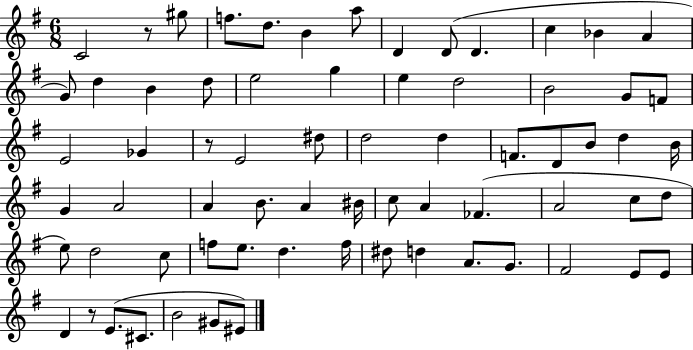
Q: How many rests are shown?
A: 3